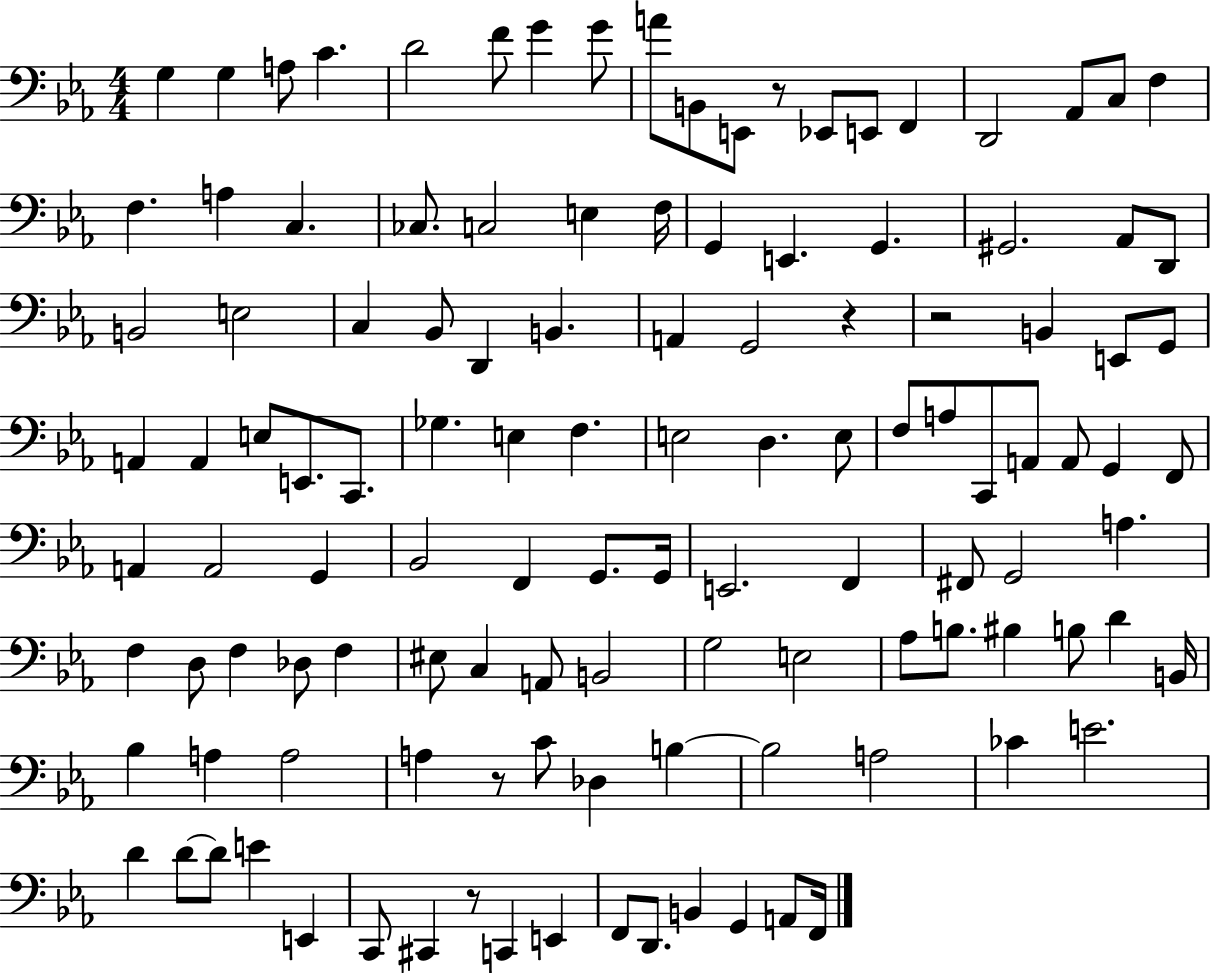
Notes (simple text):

G3/q G3/q A3/e C4/q. D4/h F4/e G4/q G4/e A4/e B2/e E2/e R/e Eb2/e E2/e F2/q D2/h Ab2/e C3/e F3/q F3/q. A3/q C3/q. Cb3/e. C3/h E3/q F3/s G2/q E2/q. G2/q. G#2/h. Ab2/e D2/e B2/h E3/h C3/q Bb2/e D2/q B2/q. A2/q G2/h R/q R/h B2/q E2/e G2/e A2/q A2/q E3/e E2/e. C2/e. Gb3/q. E3/q F3/q. E3/h D3/q. E3/e F3/e A3/e C2/e A2/e A2/e G2/q F2/e A2/q A2/h G2/q Bb2/h F2/q G2/e. G2/s E2/h. F2/q F#2/e G2/h A3/q. F3/q D3/e F3/q Db3/e F3/q E#3/e C3/q A2/e B2/h G3/h E3/h Ab3/e B3/e. B#3/q B3/e D4/q B2/s Bb3/q A3/q A3/h A3/q R/e C4/e Db3/q B3/q B3/h A3/h Cb4/q E4/h. D4/q D4/e D4/e E4/q E2/q C2/e C#2/q R/e C2/q E2/q F2/e D2/e. B2/q G2/q A2/e F2/s